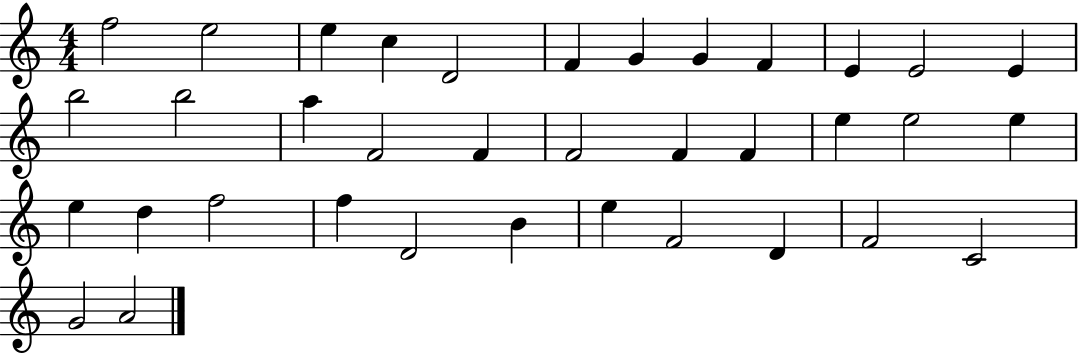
{
  \clef treble
  \numericTimeSignature
  \time 4/4
  \key c \major
  f''2 e''2 | e''4 c''4 d'2 | f'4 g'4 g'4 f'4 | e'4 e'2 e'4 | \break b''2 b''2 | a''4 f'2 f'4 | f'2 f'4 f'4 | e''4 e''2 e''4 | \break e''4 d''4 f''2 | f''4 d'2 b'4 | e''4 f'2 d'4 | f'2 c'2 | \break g'2 a'2 | \bar "|."
}